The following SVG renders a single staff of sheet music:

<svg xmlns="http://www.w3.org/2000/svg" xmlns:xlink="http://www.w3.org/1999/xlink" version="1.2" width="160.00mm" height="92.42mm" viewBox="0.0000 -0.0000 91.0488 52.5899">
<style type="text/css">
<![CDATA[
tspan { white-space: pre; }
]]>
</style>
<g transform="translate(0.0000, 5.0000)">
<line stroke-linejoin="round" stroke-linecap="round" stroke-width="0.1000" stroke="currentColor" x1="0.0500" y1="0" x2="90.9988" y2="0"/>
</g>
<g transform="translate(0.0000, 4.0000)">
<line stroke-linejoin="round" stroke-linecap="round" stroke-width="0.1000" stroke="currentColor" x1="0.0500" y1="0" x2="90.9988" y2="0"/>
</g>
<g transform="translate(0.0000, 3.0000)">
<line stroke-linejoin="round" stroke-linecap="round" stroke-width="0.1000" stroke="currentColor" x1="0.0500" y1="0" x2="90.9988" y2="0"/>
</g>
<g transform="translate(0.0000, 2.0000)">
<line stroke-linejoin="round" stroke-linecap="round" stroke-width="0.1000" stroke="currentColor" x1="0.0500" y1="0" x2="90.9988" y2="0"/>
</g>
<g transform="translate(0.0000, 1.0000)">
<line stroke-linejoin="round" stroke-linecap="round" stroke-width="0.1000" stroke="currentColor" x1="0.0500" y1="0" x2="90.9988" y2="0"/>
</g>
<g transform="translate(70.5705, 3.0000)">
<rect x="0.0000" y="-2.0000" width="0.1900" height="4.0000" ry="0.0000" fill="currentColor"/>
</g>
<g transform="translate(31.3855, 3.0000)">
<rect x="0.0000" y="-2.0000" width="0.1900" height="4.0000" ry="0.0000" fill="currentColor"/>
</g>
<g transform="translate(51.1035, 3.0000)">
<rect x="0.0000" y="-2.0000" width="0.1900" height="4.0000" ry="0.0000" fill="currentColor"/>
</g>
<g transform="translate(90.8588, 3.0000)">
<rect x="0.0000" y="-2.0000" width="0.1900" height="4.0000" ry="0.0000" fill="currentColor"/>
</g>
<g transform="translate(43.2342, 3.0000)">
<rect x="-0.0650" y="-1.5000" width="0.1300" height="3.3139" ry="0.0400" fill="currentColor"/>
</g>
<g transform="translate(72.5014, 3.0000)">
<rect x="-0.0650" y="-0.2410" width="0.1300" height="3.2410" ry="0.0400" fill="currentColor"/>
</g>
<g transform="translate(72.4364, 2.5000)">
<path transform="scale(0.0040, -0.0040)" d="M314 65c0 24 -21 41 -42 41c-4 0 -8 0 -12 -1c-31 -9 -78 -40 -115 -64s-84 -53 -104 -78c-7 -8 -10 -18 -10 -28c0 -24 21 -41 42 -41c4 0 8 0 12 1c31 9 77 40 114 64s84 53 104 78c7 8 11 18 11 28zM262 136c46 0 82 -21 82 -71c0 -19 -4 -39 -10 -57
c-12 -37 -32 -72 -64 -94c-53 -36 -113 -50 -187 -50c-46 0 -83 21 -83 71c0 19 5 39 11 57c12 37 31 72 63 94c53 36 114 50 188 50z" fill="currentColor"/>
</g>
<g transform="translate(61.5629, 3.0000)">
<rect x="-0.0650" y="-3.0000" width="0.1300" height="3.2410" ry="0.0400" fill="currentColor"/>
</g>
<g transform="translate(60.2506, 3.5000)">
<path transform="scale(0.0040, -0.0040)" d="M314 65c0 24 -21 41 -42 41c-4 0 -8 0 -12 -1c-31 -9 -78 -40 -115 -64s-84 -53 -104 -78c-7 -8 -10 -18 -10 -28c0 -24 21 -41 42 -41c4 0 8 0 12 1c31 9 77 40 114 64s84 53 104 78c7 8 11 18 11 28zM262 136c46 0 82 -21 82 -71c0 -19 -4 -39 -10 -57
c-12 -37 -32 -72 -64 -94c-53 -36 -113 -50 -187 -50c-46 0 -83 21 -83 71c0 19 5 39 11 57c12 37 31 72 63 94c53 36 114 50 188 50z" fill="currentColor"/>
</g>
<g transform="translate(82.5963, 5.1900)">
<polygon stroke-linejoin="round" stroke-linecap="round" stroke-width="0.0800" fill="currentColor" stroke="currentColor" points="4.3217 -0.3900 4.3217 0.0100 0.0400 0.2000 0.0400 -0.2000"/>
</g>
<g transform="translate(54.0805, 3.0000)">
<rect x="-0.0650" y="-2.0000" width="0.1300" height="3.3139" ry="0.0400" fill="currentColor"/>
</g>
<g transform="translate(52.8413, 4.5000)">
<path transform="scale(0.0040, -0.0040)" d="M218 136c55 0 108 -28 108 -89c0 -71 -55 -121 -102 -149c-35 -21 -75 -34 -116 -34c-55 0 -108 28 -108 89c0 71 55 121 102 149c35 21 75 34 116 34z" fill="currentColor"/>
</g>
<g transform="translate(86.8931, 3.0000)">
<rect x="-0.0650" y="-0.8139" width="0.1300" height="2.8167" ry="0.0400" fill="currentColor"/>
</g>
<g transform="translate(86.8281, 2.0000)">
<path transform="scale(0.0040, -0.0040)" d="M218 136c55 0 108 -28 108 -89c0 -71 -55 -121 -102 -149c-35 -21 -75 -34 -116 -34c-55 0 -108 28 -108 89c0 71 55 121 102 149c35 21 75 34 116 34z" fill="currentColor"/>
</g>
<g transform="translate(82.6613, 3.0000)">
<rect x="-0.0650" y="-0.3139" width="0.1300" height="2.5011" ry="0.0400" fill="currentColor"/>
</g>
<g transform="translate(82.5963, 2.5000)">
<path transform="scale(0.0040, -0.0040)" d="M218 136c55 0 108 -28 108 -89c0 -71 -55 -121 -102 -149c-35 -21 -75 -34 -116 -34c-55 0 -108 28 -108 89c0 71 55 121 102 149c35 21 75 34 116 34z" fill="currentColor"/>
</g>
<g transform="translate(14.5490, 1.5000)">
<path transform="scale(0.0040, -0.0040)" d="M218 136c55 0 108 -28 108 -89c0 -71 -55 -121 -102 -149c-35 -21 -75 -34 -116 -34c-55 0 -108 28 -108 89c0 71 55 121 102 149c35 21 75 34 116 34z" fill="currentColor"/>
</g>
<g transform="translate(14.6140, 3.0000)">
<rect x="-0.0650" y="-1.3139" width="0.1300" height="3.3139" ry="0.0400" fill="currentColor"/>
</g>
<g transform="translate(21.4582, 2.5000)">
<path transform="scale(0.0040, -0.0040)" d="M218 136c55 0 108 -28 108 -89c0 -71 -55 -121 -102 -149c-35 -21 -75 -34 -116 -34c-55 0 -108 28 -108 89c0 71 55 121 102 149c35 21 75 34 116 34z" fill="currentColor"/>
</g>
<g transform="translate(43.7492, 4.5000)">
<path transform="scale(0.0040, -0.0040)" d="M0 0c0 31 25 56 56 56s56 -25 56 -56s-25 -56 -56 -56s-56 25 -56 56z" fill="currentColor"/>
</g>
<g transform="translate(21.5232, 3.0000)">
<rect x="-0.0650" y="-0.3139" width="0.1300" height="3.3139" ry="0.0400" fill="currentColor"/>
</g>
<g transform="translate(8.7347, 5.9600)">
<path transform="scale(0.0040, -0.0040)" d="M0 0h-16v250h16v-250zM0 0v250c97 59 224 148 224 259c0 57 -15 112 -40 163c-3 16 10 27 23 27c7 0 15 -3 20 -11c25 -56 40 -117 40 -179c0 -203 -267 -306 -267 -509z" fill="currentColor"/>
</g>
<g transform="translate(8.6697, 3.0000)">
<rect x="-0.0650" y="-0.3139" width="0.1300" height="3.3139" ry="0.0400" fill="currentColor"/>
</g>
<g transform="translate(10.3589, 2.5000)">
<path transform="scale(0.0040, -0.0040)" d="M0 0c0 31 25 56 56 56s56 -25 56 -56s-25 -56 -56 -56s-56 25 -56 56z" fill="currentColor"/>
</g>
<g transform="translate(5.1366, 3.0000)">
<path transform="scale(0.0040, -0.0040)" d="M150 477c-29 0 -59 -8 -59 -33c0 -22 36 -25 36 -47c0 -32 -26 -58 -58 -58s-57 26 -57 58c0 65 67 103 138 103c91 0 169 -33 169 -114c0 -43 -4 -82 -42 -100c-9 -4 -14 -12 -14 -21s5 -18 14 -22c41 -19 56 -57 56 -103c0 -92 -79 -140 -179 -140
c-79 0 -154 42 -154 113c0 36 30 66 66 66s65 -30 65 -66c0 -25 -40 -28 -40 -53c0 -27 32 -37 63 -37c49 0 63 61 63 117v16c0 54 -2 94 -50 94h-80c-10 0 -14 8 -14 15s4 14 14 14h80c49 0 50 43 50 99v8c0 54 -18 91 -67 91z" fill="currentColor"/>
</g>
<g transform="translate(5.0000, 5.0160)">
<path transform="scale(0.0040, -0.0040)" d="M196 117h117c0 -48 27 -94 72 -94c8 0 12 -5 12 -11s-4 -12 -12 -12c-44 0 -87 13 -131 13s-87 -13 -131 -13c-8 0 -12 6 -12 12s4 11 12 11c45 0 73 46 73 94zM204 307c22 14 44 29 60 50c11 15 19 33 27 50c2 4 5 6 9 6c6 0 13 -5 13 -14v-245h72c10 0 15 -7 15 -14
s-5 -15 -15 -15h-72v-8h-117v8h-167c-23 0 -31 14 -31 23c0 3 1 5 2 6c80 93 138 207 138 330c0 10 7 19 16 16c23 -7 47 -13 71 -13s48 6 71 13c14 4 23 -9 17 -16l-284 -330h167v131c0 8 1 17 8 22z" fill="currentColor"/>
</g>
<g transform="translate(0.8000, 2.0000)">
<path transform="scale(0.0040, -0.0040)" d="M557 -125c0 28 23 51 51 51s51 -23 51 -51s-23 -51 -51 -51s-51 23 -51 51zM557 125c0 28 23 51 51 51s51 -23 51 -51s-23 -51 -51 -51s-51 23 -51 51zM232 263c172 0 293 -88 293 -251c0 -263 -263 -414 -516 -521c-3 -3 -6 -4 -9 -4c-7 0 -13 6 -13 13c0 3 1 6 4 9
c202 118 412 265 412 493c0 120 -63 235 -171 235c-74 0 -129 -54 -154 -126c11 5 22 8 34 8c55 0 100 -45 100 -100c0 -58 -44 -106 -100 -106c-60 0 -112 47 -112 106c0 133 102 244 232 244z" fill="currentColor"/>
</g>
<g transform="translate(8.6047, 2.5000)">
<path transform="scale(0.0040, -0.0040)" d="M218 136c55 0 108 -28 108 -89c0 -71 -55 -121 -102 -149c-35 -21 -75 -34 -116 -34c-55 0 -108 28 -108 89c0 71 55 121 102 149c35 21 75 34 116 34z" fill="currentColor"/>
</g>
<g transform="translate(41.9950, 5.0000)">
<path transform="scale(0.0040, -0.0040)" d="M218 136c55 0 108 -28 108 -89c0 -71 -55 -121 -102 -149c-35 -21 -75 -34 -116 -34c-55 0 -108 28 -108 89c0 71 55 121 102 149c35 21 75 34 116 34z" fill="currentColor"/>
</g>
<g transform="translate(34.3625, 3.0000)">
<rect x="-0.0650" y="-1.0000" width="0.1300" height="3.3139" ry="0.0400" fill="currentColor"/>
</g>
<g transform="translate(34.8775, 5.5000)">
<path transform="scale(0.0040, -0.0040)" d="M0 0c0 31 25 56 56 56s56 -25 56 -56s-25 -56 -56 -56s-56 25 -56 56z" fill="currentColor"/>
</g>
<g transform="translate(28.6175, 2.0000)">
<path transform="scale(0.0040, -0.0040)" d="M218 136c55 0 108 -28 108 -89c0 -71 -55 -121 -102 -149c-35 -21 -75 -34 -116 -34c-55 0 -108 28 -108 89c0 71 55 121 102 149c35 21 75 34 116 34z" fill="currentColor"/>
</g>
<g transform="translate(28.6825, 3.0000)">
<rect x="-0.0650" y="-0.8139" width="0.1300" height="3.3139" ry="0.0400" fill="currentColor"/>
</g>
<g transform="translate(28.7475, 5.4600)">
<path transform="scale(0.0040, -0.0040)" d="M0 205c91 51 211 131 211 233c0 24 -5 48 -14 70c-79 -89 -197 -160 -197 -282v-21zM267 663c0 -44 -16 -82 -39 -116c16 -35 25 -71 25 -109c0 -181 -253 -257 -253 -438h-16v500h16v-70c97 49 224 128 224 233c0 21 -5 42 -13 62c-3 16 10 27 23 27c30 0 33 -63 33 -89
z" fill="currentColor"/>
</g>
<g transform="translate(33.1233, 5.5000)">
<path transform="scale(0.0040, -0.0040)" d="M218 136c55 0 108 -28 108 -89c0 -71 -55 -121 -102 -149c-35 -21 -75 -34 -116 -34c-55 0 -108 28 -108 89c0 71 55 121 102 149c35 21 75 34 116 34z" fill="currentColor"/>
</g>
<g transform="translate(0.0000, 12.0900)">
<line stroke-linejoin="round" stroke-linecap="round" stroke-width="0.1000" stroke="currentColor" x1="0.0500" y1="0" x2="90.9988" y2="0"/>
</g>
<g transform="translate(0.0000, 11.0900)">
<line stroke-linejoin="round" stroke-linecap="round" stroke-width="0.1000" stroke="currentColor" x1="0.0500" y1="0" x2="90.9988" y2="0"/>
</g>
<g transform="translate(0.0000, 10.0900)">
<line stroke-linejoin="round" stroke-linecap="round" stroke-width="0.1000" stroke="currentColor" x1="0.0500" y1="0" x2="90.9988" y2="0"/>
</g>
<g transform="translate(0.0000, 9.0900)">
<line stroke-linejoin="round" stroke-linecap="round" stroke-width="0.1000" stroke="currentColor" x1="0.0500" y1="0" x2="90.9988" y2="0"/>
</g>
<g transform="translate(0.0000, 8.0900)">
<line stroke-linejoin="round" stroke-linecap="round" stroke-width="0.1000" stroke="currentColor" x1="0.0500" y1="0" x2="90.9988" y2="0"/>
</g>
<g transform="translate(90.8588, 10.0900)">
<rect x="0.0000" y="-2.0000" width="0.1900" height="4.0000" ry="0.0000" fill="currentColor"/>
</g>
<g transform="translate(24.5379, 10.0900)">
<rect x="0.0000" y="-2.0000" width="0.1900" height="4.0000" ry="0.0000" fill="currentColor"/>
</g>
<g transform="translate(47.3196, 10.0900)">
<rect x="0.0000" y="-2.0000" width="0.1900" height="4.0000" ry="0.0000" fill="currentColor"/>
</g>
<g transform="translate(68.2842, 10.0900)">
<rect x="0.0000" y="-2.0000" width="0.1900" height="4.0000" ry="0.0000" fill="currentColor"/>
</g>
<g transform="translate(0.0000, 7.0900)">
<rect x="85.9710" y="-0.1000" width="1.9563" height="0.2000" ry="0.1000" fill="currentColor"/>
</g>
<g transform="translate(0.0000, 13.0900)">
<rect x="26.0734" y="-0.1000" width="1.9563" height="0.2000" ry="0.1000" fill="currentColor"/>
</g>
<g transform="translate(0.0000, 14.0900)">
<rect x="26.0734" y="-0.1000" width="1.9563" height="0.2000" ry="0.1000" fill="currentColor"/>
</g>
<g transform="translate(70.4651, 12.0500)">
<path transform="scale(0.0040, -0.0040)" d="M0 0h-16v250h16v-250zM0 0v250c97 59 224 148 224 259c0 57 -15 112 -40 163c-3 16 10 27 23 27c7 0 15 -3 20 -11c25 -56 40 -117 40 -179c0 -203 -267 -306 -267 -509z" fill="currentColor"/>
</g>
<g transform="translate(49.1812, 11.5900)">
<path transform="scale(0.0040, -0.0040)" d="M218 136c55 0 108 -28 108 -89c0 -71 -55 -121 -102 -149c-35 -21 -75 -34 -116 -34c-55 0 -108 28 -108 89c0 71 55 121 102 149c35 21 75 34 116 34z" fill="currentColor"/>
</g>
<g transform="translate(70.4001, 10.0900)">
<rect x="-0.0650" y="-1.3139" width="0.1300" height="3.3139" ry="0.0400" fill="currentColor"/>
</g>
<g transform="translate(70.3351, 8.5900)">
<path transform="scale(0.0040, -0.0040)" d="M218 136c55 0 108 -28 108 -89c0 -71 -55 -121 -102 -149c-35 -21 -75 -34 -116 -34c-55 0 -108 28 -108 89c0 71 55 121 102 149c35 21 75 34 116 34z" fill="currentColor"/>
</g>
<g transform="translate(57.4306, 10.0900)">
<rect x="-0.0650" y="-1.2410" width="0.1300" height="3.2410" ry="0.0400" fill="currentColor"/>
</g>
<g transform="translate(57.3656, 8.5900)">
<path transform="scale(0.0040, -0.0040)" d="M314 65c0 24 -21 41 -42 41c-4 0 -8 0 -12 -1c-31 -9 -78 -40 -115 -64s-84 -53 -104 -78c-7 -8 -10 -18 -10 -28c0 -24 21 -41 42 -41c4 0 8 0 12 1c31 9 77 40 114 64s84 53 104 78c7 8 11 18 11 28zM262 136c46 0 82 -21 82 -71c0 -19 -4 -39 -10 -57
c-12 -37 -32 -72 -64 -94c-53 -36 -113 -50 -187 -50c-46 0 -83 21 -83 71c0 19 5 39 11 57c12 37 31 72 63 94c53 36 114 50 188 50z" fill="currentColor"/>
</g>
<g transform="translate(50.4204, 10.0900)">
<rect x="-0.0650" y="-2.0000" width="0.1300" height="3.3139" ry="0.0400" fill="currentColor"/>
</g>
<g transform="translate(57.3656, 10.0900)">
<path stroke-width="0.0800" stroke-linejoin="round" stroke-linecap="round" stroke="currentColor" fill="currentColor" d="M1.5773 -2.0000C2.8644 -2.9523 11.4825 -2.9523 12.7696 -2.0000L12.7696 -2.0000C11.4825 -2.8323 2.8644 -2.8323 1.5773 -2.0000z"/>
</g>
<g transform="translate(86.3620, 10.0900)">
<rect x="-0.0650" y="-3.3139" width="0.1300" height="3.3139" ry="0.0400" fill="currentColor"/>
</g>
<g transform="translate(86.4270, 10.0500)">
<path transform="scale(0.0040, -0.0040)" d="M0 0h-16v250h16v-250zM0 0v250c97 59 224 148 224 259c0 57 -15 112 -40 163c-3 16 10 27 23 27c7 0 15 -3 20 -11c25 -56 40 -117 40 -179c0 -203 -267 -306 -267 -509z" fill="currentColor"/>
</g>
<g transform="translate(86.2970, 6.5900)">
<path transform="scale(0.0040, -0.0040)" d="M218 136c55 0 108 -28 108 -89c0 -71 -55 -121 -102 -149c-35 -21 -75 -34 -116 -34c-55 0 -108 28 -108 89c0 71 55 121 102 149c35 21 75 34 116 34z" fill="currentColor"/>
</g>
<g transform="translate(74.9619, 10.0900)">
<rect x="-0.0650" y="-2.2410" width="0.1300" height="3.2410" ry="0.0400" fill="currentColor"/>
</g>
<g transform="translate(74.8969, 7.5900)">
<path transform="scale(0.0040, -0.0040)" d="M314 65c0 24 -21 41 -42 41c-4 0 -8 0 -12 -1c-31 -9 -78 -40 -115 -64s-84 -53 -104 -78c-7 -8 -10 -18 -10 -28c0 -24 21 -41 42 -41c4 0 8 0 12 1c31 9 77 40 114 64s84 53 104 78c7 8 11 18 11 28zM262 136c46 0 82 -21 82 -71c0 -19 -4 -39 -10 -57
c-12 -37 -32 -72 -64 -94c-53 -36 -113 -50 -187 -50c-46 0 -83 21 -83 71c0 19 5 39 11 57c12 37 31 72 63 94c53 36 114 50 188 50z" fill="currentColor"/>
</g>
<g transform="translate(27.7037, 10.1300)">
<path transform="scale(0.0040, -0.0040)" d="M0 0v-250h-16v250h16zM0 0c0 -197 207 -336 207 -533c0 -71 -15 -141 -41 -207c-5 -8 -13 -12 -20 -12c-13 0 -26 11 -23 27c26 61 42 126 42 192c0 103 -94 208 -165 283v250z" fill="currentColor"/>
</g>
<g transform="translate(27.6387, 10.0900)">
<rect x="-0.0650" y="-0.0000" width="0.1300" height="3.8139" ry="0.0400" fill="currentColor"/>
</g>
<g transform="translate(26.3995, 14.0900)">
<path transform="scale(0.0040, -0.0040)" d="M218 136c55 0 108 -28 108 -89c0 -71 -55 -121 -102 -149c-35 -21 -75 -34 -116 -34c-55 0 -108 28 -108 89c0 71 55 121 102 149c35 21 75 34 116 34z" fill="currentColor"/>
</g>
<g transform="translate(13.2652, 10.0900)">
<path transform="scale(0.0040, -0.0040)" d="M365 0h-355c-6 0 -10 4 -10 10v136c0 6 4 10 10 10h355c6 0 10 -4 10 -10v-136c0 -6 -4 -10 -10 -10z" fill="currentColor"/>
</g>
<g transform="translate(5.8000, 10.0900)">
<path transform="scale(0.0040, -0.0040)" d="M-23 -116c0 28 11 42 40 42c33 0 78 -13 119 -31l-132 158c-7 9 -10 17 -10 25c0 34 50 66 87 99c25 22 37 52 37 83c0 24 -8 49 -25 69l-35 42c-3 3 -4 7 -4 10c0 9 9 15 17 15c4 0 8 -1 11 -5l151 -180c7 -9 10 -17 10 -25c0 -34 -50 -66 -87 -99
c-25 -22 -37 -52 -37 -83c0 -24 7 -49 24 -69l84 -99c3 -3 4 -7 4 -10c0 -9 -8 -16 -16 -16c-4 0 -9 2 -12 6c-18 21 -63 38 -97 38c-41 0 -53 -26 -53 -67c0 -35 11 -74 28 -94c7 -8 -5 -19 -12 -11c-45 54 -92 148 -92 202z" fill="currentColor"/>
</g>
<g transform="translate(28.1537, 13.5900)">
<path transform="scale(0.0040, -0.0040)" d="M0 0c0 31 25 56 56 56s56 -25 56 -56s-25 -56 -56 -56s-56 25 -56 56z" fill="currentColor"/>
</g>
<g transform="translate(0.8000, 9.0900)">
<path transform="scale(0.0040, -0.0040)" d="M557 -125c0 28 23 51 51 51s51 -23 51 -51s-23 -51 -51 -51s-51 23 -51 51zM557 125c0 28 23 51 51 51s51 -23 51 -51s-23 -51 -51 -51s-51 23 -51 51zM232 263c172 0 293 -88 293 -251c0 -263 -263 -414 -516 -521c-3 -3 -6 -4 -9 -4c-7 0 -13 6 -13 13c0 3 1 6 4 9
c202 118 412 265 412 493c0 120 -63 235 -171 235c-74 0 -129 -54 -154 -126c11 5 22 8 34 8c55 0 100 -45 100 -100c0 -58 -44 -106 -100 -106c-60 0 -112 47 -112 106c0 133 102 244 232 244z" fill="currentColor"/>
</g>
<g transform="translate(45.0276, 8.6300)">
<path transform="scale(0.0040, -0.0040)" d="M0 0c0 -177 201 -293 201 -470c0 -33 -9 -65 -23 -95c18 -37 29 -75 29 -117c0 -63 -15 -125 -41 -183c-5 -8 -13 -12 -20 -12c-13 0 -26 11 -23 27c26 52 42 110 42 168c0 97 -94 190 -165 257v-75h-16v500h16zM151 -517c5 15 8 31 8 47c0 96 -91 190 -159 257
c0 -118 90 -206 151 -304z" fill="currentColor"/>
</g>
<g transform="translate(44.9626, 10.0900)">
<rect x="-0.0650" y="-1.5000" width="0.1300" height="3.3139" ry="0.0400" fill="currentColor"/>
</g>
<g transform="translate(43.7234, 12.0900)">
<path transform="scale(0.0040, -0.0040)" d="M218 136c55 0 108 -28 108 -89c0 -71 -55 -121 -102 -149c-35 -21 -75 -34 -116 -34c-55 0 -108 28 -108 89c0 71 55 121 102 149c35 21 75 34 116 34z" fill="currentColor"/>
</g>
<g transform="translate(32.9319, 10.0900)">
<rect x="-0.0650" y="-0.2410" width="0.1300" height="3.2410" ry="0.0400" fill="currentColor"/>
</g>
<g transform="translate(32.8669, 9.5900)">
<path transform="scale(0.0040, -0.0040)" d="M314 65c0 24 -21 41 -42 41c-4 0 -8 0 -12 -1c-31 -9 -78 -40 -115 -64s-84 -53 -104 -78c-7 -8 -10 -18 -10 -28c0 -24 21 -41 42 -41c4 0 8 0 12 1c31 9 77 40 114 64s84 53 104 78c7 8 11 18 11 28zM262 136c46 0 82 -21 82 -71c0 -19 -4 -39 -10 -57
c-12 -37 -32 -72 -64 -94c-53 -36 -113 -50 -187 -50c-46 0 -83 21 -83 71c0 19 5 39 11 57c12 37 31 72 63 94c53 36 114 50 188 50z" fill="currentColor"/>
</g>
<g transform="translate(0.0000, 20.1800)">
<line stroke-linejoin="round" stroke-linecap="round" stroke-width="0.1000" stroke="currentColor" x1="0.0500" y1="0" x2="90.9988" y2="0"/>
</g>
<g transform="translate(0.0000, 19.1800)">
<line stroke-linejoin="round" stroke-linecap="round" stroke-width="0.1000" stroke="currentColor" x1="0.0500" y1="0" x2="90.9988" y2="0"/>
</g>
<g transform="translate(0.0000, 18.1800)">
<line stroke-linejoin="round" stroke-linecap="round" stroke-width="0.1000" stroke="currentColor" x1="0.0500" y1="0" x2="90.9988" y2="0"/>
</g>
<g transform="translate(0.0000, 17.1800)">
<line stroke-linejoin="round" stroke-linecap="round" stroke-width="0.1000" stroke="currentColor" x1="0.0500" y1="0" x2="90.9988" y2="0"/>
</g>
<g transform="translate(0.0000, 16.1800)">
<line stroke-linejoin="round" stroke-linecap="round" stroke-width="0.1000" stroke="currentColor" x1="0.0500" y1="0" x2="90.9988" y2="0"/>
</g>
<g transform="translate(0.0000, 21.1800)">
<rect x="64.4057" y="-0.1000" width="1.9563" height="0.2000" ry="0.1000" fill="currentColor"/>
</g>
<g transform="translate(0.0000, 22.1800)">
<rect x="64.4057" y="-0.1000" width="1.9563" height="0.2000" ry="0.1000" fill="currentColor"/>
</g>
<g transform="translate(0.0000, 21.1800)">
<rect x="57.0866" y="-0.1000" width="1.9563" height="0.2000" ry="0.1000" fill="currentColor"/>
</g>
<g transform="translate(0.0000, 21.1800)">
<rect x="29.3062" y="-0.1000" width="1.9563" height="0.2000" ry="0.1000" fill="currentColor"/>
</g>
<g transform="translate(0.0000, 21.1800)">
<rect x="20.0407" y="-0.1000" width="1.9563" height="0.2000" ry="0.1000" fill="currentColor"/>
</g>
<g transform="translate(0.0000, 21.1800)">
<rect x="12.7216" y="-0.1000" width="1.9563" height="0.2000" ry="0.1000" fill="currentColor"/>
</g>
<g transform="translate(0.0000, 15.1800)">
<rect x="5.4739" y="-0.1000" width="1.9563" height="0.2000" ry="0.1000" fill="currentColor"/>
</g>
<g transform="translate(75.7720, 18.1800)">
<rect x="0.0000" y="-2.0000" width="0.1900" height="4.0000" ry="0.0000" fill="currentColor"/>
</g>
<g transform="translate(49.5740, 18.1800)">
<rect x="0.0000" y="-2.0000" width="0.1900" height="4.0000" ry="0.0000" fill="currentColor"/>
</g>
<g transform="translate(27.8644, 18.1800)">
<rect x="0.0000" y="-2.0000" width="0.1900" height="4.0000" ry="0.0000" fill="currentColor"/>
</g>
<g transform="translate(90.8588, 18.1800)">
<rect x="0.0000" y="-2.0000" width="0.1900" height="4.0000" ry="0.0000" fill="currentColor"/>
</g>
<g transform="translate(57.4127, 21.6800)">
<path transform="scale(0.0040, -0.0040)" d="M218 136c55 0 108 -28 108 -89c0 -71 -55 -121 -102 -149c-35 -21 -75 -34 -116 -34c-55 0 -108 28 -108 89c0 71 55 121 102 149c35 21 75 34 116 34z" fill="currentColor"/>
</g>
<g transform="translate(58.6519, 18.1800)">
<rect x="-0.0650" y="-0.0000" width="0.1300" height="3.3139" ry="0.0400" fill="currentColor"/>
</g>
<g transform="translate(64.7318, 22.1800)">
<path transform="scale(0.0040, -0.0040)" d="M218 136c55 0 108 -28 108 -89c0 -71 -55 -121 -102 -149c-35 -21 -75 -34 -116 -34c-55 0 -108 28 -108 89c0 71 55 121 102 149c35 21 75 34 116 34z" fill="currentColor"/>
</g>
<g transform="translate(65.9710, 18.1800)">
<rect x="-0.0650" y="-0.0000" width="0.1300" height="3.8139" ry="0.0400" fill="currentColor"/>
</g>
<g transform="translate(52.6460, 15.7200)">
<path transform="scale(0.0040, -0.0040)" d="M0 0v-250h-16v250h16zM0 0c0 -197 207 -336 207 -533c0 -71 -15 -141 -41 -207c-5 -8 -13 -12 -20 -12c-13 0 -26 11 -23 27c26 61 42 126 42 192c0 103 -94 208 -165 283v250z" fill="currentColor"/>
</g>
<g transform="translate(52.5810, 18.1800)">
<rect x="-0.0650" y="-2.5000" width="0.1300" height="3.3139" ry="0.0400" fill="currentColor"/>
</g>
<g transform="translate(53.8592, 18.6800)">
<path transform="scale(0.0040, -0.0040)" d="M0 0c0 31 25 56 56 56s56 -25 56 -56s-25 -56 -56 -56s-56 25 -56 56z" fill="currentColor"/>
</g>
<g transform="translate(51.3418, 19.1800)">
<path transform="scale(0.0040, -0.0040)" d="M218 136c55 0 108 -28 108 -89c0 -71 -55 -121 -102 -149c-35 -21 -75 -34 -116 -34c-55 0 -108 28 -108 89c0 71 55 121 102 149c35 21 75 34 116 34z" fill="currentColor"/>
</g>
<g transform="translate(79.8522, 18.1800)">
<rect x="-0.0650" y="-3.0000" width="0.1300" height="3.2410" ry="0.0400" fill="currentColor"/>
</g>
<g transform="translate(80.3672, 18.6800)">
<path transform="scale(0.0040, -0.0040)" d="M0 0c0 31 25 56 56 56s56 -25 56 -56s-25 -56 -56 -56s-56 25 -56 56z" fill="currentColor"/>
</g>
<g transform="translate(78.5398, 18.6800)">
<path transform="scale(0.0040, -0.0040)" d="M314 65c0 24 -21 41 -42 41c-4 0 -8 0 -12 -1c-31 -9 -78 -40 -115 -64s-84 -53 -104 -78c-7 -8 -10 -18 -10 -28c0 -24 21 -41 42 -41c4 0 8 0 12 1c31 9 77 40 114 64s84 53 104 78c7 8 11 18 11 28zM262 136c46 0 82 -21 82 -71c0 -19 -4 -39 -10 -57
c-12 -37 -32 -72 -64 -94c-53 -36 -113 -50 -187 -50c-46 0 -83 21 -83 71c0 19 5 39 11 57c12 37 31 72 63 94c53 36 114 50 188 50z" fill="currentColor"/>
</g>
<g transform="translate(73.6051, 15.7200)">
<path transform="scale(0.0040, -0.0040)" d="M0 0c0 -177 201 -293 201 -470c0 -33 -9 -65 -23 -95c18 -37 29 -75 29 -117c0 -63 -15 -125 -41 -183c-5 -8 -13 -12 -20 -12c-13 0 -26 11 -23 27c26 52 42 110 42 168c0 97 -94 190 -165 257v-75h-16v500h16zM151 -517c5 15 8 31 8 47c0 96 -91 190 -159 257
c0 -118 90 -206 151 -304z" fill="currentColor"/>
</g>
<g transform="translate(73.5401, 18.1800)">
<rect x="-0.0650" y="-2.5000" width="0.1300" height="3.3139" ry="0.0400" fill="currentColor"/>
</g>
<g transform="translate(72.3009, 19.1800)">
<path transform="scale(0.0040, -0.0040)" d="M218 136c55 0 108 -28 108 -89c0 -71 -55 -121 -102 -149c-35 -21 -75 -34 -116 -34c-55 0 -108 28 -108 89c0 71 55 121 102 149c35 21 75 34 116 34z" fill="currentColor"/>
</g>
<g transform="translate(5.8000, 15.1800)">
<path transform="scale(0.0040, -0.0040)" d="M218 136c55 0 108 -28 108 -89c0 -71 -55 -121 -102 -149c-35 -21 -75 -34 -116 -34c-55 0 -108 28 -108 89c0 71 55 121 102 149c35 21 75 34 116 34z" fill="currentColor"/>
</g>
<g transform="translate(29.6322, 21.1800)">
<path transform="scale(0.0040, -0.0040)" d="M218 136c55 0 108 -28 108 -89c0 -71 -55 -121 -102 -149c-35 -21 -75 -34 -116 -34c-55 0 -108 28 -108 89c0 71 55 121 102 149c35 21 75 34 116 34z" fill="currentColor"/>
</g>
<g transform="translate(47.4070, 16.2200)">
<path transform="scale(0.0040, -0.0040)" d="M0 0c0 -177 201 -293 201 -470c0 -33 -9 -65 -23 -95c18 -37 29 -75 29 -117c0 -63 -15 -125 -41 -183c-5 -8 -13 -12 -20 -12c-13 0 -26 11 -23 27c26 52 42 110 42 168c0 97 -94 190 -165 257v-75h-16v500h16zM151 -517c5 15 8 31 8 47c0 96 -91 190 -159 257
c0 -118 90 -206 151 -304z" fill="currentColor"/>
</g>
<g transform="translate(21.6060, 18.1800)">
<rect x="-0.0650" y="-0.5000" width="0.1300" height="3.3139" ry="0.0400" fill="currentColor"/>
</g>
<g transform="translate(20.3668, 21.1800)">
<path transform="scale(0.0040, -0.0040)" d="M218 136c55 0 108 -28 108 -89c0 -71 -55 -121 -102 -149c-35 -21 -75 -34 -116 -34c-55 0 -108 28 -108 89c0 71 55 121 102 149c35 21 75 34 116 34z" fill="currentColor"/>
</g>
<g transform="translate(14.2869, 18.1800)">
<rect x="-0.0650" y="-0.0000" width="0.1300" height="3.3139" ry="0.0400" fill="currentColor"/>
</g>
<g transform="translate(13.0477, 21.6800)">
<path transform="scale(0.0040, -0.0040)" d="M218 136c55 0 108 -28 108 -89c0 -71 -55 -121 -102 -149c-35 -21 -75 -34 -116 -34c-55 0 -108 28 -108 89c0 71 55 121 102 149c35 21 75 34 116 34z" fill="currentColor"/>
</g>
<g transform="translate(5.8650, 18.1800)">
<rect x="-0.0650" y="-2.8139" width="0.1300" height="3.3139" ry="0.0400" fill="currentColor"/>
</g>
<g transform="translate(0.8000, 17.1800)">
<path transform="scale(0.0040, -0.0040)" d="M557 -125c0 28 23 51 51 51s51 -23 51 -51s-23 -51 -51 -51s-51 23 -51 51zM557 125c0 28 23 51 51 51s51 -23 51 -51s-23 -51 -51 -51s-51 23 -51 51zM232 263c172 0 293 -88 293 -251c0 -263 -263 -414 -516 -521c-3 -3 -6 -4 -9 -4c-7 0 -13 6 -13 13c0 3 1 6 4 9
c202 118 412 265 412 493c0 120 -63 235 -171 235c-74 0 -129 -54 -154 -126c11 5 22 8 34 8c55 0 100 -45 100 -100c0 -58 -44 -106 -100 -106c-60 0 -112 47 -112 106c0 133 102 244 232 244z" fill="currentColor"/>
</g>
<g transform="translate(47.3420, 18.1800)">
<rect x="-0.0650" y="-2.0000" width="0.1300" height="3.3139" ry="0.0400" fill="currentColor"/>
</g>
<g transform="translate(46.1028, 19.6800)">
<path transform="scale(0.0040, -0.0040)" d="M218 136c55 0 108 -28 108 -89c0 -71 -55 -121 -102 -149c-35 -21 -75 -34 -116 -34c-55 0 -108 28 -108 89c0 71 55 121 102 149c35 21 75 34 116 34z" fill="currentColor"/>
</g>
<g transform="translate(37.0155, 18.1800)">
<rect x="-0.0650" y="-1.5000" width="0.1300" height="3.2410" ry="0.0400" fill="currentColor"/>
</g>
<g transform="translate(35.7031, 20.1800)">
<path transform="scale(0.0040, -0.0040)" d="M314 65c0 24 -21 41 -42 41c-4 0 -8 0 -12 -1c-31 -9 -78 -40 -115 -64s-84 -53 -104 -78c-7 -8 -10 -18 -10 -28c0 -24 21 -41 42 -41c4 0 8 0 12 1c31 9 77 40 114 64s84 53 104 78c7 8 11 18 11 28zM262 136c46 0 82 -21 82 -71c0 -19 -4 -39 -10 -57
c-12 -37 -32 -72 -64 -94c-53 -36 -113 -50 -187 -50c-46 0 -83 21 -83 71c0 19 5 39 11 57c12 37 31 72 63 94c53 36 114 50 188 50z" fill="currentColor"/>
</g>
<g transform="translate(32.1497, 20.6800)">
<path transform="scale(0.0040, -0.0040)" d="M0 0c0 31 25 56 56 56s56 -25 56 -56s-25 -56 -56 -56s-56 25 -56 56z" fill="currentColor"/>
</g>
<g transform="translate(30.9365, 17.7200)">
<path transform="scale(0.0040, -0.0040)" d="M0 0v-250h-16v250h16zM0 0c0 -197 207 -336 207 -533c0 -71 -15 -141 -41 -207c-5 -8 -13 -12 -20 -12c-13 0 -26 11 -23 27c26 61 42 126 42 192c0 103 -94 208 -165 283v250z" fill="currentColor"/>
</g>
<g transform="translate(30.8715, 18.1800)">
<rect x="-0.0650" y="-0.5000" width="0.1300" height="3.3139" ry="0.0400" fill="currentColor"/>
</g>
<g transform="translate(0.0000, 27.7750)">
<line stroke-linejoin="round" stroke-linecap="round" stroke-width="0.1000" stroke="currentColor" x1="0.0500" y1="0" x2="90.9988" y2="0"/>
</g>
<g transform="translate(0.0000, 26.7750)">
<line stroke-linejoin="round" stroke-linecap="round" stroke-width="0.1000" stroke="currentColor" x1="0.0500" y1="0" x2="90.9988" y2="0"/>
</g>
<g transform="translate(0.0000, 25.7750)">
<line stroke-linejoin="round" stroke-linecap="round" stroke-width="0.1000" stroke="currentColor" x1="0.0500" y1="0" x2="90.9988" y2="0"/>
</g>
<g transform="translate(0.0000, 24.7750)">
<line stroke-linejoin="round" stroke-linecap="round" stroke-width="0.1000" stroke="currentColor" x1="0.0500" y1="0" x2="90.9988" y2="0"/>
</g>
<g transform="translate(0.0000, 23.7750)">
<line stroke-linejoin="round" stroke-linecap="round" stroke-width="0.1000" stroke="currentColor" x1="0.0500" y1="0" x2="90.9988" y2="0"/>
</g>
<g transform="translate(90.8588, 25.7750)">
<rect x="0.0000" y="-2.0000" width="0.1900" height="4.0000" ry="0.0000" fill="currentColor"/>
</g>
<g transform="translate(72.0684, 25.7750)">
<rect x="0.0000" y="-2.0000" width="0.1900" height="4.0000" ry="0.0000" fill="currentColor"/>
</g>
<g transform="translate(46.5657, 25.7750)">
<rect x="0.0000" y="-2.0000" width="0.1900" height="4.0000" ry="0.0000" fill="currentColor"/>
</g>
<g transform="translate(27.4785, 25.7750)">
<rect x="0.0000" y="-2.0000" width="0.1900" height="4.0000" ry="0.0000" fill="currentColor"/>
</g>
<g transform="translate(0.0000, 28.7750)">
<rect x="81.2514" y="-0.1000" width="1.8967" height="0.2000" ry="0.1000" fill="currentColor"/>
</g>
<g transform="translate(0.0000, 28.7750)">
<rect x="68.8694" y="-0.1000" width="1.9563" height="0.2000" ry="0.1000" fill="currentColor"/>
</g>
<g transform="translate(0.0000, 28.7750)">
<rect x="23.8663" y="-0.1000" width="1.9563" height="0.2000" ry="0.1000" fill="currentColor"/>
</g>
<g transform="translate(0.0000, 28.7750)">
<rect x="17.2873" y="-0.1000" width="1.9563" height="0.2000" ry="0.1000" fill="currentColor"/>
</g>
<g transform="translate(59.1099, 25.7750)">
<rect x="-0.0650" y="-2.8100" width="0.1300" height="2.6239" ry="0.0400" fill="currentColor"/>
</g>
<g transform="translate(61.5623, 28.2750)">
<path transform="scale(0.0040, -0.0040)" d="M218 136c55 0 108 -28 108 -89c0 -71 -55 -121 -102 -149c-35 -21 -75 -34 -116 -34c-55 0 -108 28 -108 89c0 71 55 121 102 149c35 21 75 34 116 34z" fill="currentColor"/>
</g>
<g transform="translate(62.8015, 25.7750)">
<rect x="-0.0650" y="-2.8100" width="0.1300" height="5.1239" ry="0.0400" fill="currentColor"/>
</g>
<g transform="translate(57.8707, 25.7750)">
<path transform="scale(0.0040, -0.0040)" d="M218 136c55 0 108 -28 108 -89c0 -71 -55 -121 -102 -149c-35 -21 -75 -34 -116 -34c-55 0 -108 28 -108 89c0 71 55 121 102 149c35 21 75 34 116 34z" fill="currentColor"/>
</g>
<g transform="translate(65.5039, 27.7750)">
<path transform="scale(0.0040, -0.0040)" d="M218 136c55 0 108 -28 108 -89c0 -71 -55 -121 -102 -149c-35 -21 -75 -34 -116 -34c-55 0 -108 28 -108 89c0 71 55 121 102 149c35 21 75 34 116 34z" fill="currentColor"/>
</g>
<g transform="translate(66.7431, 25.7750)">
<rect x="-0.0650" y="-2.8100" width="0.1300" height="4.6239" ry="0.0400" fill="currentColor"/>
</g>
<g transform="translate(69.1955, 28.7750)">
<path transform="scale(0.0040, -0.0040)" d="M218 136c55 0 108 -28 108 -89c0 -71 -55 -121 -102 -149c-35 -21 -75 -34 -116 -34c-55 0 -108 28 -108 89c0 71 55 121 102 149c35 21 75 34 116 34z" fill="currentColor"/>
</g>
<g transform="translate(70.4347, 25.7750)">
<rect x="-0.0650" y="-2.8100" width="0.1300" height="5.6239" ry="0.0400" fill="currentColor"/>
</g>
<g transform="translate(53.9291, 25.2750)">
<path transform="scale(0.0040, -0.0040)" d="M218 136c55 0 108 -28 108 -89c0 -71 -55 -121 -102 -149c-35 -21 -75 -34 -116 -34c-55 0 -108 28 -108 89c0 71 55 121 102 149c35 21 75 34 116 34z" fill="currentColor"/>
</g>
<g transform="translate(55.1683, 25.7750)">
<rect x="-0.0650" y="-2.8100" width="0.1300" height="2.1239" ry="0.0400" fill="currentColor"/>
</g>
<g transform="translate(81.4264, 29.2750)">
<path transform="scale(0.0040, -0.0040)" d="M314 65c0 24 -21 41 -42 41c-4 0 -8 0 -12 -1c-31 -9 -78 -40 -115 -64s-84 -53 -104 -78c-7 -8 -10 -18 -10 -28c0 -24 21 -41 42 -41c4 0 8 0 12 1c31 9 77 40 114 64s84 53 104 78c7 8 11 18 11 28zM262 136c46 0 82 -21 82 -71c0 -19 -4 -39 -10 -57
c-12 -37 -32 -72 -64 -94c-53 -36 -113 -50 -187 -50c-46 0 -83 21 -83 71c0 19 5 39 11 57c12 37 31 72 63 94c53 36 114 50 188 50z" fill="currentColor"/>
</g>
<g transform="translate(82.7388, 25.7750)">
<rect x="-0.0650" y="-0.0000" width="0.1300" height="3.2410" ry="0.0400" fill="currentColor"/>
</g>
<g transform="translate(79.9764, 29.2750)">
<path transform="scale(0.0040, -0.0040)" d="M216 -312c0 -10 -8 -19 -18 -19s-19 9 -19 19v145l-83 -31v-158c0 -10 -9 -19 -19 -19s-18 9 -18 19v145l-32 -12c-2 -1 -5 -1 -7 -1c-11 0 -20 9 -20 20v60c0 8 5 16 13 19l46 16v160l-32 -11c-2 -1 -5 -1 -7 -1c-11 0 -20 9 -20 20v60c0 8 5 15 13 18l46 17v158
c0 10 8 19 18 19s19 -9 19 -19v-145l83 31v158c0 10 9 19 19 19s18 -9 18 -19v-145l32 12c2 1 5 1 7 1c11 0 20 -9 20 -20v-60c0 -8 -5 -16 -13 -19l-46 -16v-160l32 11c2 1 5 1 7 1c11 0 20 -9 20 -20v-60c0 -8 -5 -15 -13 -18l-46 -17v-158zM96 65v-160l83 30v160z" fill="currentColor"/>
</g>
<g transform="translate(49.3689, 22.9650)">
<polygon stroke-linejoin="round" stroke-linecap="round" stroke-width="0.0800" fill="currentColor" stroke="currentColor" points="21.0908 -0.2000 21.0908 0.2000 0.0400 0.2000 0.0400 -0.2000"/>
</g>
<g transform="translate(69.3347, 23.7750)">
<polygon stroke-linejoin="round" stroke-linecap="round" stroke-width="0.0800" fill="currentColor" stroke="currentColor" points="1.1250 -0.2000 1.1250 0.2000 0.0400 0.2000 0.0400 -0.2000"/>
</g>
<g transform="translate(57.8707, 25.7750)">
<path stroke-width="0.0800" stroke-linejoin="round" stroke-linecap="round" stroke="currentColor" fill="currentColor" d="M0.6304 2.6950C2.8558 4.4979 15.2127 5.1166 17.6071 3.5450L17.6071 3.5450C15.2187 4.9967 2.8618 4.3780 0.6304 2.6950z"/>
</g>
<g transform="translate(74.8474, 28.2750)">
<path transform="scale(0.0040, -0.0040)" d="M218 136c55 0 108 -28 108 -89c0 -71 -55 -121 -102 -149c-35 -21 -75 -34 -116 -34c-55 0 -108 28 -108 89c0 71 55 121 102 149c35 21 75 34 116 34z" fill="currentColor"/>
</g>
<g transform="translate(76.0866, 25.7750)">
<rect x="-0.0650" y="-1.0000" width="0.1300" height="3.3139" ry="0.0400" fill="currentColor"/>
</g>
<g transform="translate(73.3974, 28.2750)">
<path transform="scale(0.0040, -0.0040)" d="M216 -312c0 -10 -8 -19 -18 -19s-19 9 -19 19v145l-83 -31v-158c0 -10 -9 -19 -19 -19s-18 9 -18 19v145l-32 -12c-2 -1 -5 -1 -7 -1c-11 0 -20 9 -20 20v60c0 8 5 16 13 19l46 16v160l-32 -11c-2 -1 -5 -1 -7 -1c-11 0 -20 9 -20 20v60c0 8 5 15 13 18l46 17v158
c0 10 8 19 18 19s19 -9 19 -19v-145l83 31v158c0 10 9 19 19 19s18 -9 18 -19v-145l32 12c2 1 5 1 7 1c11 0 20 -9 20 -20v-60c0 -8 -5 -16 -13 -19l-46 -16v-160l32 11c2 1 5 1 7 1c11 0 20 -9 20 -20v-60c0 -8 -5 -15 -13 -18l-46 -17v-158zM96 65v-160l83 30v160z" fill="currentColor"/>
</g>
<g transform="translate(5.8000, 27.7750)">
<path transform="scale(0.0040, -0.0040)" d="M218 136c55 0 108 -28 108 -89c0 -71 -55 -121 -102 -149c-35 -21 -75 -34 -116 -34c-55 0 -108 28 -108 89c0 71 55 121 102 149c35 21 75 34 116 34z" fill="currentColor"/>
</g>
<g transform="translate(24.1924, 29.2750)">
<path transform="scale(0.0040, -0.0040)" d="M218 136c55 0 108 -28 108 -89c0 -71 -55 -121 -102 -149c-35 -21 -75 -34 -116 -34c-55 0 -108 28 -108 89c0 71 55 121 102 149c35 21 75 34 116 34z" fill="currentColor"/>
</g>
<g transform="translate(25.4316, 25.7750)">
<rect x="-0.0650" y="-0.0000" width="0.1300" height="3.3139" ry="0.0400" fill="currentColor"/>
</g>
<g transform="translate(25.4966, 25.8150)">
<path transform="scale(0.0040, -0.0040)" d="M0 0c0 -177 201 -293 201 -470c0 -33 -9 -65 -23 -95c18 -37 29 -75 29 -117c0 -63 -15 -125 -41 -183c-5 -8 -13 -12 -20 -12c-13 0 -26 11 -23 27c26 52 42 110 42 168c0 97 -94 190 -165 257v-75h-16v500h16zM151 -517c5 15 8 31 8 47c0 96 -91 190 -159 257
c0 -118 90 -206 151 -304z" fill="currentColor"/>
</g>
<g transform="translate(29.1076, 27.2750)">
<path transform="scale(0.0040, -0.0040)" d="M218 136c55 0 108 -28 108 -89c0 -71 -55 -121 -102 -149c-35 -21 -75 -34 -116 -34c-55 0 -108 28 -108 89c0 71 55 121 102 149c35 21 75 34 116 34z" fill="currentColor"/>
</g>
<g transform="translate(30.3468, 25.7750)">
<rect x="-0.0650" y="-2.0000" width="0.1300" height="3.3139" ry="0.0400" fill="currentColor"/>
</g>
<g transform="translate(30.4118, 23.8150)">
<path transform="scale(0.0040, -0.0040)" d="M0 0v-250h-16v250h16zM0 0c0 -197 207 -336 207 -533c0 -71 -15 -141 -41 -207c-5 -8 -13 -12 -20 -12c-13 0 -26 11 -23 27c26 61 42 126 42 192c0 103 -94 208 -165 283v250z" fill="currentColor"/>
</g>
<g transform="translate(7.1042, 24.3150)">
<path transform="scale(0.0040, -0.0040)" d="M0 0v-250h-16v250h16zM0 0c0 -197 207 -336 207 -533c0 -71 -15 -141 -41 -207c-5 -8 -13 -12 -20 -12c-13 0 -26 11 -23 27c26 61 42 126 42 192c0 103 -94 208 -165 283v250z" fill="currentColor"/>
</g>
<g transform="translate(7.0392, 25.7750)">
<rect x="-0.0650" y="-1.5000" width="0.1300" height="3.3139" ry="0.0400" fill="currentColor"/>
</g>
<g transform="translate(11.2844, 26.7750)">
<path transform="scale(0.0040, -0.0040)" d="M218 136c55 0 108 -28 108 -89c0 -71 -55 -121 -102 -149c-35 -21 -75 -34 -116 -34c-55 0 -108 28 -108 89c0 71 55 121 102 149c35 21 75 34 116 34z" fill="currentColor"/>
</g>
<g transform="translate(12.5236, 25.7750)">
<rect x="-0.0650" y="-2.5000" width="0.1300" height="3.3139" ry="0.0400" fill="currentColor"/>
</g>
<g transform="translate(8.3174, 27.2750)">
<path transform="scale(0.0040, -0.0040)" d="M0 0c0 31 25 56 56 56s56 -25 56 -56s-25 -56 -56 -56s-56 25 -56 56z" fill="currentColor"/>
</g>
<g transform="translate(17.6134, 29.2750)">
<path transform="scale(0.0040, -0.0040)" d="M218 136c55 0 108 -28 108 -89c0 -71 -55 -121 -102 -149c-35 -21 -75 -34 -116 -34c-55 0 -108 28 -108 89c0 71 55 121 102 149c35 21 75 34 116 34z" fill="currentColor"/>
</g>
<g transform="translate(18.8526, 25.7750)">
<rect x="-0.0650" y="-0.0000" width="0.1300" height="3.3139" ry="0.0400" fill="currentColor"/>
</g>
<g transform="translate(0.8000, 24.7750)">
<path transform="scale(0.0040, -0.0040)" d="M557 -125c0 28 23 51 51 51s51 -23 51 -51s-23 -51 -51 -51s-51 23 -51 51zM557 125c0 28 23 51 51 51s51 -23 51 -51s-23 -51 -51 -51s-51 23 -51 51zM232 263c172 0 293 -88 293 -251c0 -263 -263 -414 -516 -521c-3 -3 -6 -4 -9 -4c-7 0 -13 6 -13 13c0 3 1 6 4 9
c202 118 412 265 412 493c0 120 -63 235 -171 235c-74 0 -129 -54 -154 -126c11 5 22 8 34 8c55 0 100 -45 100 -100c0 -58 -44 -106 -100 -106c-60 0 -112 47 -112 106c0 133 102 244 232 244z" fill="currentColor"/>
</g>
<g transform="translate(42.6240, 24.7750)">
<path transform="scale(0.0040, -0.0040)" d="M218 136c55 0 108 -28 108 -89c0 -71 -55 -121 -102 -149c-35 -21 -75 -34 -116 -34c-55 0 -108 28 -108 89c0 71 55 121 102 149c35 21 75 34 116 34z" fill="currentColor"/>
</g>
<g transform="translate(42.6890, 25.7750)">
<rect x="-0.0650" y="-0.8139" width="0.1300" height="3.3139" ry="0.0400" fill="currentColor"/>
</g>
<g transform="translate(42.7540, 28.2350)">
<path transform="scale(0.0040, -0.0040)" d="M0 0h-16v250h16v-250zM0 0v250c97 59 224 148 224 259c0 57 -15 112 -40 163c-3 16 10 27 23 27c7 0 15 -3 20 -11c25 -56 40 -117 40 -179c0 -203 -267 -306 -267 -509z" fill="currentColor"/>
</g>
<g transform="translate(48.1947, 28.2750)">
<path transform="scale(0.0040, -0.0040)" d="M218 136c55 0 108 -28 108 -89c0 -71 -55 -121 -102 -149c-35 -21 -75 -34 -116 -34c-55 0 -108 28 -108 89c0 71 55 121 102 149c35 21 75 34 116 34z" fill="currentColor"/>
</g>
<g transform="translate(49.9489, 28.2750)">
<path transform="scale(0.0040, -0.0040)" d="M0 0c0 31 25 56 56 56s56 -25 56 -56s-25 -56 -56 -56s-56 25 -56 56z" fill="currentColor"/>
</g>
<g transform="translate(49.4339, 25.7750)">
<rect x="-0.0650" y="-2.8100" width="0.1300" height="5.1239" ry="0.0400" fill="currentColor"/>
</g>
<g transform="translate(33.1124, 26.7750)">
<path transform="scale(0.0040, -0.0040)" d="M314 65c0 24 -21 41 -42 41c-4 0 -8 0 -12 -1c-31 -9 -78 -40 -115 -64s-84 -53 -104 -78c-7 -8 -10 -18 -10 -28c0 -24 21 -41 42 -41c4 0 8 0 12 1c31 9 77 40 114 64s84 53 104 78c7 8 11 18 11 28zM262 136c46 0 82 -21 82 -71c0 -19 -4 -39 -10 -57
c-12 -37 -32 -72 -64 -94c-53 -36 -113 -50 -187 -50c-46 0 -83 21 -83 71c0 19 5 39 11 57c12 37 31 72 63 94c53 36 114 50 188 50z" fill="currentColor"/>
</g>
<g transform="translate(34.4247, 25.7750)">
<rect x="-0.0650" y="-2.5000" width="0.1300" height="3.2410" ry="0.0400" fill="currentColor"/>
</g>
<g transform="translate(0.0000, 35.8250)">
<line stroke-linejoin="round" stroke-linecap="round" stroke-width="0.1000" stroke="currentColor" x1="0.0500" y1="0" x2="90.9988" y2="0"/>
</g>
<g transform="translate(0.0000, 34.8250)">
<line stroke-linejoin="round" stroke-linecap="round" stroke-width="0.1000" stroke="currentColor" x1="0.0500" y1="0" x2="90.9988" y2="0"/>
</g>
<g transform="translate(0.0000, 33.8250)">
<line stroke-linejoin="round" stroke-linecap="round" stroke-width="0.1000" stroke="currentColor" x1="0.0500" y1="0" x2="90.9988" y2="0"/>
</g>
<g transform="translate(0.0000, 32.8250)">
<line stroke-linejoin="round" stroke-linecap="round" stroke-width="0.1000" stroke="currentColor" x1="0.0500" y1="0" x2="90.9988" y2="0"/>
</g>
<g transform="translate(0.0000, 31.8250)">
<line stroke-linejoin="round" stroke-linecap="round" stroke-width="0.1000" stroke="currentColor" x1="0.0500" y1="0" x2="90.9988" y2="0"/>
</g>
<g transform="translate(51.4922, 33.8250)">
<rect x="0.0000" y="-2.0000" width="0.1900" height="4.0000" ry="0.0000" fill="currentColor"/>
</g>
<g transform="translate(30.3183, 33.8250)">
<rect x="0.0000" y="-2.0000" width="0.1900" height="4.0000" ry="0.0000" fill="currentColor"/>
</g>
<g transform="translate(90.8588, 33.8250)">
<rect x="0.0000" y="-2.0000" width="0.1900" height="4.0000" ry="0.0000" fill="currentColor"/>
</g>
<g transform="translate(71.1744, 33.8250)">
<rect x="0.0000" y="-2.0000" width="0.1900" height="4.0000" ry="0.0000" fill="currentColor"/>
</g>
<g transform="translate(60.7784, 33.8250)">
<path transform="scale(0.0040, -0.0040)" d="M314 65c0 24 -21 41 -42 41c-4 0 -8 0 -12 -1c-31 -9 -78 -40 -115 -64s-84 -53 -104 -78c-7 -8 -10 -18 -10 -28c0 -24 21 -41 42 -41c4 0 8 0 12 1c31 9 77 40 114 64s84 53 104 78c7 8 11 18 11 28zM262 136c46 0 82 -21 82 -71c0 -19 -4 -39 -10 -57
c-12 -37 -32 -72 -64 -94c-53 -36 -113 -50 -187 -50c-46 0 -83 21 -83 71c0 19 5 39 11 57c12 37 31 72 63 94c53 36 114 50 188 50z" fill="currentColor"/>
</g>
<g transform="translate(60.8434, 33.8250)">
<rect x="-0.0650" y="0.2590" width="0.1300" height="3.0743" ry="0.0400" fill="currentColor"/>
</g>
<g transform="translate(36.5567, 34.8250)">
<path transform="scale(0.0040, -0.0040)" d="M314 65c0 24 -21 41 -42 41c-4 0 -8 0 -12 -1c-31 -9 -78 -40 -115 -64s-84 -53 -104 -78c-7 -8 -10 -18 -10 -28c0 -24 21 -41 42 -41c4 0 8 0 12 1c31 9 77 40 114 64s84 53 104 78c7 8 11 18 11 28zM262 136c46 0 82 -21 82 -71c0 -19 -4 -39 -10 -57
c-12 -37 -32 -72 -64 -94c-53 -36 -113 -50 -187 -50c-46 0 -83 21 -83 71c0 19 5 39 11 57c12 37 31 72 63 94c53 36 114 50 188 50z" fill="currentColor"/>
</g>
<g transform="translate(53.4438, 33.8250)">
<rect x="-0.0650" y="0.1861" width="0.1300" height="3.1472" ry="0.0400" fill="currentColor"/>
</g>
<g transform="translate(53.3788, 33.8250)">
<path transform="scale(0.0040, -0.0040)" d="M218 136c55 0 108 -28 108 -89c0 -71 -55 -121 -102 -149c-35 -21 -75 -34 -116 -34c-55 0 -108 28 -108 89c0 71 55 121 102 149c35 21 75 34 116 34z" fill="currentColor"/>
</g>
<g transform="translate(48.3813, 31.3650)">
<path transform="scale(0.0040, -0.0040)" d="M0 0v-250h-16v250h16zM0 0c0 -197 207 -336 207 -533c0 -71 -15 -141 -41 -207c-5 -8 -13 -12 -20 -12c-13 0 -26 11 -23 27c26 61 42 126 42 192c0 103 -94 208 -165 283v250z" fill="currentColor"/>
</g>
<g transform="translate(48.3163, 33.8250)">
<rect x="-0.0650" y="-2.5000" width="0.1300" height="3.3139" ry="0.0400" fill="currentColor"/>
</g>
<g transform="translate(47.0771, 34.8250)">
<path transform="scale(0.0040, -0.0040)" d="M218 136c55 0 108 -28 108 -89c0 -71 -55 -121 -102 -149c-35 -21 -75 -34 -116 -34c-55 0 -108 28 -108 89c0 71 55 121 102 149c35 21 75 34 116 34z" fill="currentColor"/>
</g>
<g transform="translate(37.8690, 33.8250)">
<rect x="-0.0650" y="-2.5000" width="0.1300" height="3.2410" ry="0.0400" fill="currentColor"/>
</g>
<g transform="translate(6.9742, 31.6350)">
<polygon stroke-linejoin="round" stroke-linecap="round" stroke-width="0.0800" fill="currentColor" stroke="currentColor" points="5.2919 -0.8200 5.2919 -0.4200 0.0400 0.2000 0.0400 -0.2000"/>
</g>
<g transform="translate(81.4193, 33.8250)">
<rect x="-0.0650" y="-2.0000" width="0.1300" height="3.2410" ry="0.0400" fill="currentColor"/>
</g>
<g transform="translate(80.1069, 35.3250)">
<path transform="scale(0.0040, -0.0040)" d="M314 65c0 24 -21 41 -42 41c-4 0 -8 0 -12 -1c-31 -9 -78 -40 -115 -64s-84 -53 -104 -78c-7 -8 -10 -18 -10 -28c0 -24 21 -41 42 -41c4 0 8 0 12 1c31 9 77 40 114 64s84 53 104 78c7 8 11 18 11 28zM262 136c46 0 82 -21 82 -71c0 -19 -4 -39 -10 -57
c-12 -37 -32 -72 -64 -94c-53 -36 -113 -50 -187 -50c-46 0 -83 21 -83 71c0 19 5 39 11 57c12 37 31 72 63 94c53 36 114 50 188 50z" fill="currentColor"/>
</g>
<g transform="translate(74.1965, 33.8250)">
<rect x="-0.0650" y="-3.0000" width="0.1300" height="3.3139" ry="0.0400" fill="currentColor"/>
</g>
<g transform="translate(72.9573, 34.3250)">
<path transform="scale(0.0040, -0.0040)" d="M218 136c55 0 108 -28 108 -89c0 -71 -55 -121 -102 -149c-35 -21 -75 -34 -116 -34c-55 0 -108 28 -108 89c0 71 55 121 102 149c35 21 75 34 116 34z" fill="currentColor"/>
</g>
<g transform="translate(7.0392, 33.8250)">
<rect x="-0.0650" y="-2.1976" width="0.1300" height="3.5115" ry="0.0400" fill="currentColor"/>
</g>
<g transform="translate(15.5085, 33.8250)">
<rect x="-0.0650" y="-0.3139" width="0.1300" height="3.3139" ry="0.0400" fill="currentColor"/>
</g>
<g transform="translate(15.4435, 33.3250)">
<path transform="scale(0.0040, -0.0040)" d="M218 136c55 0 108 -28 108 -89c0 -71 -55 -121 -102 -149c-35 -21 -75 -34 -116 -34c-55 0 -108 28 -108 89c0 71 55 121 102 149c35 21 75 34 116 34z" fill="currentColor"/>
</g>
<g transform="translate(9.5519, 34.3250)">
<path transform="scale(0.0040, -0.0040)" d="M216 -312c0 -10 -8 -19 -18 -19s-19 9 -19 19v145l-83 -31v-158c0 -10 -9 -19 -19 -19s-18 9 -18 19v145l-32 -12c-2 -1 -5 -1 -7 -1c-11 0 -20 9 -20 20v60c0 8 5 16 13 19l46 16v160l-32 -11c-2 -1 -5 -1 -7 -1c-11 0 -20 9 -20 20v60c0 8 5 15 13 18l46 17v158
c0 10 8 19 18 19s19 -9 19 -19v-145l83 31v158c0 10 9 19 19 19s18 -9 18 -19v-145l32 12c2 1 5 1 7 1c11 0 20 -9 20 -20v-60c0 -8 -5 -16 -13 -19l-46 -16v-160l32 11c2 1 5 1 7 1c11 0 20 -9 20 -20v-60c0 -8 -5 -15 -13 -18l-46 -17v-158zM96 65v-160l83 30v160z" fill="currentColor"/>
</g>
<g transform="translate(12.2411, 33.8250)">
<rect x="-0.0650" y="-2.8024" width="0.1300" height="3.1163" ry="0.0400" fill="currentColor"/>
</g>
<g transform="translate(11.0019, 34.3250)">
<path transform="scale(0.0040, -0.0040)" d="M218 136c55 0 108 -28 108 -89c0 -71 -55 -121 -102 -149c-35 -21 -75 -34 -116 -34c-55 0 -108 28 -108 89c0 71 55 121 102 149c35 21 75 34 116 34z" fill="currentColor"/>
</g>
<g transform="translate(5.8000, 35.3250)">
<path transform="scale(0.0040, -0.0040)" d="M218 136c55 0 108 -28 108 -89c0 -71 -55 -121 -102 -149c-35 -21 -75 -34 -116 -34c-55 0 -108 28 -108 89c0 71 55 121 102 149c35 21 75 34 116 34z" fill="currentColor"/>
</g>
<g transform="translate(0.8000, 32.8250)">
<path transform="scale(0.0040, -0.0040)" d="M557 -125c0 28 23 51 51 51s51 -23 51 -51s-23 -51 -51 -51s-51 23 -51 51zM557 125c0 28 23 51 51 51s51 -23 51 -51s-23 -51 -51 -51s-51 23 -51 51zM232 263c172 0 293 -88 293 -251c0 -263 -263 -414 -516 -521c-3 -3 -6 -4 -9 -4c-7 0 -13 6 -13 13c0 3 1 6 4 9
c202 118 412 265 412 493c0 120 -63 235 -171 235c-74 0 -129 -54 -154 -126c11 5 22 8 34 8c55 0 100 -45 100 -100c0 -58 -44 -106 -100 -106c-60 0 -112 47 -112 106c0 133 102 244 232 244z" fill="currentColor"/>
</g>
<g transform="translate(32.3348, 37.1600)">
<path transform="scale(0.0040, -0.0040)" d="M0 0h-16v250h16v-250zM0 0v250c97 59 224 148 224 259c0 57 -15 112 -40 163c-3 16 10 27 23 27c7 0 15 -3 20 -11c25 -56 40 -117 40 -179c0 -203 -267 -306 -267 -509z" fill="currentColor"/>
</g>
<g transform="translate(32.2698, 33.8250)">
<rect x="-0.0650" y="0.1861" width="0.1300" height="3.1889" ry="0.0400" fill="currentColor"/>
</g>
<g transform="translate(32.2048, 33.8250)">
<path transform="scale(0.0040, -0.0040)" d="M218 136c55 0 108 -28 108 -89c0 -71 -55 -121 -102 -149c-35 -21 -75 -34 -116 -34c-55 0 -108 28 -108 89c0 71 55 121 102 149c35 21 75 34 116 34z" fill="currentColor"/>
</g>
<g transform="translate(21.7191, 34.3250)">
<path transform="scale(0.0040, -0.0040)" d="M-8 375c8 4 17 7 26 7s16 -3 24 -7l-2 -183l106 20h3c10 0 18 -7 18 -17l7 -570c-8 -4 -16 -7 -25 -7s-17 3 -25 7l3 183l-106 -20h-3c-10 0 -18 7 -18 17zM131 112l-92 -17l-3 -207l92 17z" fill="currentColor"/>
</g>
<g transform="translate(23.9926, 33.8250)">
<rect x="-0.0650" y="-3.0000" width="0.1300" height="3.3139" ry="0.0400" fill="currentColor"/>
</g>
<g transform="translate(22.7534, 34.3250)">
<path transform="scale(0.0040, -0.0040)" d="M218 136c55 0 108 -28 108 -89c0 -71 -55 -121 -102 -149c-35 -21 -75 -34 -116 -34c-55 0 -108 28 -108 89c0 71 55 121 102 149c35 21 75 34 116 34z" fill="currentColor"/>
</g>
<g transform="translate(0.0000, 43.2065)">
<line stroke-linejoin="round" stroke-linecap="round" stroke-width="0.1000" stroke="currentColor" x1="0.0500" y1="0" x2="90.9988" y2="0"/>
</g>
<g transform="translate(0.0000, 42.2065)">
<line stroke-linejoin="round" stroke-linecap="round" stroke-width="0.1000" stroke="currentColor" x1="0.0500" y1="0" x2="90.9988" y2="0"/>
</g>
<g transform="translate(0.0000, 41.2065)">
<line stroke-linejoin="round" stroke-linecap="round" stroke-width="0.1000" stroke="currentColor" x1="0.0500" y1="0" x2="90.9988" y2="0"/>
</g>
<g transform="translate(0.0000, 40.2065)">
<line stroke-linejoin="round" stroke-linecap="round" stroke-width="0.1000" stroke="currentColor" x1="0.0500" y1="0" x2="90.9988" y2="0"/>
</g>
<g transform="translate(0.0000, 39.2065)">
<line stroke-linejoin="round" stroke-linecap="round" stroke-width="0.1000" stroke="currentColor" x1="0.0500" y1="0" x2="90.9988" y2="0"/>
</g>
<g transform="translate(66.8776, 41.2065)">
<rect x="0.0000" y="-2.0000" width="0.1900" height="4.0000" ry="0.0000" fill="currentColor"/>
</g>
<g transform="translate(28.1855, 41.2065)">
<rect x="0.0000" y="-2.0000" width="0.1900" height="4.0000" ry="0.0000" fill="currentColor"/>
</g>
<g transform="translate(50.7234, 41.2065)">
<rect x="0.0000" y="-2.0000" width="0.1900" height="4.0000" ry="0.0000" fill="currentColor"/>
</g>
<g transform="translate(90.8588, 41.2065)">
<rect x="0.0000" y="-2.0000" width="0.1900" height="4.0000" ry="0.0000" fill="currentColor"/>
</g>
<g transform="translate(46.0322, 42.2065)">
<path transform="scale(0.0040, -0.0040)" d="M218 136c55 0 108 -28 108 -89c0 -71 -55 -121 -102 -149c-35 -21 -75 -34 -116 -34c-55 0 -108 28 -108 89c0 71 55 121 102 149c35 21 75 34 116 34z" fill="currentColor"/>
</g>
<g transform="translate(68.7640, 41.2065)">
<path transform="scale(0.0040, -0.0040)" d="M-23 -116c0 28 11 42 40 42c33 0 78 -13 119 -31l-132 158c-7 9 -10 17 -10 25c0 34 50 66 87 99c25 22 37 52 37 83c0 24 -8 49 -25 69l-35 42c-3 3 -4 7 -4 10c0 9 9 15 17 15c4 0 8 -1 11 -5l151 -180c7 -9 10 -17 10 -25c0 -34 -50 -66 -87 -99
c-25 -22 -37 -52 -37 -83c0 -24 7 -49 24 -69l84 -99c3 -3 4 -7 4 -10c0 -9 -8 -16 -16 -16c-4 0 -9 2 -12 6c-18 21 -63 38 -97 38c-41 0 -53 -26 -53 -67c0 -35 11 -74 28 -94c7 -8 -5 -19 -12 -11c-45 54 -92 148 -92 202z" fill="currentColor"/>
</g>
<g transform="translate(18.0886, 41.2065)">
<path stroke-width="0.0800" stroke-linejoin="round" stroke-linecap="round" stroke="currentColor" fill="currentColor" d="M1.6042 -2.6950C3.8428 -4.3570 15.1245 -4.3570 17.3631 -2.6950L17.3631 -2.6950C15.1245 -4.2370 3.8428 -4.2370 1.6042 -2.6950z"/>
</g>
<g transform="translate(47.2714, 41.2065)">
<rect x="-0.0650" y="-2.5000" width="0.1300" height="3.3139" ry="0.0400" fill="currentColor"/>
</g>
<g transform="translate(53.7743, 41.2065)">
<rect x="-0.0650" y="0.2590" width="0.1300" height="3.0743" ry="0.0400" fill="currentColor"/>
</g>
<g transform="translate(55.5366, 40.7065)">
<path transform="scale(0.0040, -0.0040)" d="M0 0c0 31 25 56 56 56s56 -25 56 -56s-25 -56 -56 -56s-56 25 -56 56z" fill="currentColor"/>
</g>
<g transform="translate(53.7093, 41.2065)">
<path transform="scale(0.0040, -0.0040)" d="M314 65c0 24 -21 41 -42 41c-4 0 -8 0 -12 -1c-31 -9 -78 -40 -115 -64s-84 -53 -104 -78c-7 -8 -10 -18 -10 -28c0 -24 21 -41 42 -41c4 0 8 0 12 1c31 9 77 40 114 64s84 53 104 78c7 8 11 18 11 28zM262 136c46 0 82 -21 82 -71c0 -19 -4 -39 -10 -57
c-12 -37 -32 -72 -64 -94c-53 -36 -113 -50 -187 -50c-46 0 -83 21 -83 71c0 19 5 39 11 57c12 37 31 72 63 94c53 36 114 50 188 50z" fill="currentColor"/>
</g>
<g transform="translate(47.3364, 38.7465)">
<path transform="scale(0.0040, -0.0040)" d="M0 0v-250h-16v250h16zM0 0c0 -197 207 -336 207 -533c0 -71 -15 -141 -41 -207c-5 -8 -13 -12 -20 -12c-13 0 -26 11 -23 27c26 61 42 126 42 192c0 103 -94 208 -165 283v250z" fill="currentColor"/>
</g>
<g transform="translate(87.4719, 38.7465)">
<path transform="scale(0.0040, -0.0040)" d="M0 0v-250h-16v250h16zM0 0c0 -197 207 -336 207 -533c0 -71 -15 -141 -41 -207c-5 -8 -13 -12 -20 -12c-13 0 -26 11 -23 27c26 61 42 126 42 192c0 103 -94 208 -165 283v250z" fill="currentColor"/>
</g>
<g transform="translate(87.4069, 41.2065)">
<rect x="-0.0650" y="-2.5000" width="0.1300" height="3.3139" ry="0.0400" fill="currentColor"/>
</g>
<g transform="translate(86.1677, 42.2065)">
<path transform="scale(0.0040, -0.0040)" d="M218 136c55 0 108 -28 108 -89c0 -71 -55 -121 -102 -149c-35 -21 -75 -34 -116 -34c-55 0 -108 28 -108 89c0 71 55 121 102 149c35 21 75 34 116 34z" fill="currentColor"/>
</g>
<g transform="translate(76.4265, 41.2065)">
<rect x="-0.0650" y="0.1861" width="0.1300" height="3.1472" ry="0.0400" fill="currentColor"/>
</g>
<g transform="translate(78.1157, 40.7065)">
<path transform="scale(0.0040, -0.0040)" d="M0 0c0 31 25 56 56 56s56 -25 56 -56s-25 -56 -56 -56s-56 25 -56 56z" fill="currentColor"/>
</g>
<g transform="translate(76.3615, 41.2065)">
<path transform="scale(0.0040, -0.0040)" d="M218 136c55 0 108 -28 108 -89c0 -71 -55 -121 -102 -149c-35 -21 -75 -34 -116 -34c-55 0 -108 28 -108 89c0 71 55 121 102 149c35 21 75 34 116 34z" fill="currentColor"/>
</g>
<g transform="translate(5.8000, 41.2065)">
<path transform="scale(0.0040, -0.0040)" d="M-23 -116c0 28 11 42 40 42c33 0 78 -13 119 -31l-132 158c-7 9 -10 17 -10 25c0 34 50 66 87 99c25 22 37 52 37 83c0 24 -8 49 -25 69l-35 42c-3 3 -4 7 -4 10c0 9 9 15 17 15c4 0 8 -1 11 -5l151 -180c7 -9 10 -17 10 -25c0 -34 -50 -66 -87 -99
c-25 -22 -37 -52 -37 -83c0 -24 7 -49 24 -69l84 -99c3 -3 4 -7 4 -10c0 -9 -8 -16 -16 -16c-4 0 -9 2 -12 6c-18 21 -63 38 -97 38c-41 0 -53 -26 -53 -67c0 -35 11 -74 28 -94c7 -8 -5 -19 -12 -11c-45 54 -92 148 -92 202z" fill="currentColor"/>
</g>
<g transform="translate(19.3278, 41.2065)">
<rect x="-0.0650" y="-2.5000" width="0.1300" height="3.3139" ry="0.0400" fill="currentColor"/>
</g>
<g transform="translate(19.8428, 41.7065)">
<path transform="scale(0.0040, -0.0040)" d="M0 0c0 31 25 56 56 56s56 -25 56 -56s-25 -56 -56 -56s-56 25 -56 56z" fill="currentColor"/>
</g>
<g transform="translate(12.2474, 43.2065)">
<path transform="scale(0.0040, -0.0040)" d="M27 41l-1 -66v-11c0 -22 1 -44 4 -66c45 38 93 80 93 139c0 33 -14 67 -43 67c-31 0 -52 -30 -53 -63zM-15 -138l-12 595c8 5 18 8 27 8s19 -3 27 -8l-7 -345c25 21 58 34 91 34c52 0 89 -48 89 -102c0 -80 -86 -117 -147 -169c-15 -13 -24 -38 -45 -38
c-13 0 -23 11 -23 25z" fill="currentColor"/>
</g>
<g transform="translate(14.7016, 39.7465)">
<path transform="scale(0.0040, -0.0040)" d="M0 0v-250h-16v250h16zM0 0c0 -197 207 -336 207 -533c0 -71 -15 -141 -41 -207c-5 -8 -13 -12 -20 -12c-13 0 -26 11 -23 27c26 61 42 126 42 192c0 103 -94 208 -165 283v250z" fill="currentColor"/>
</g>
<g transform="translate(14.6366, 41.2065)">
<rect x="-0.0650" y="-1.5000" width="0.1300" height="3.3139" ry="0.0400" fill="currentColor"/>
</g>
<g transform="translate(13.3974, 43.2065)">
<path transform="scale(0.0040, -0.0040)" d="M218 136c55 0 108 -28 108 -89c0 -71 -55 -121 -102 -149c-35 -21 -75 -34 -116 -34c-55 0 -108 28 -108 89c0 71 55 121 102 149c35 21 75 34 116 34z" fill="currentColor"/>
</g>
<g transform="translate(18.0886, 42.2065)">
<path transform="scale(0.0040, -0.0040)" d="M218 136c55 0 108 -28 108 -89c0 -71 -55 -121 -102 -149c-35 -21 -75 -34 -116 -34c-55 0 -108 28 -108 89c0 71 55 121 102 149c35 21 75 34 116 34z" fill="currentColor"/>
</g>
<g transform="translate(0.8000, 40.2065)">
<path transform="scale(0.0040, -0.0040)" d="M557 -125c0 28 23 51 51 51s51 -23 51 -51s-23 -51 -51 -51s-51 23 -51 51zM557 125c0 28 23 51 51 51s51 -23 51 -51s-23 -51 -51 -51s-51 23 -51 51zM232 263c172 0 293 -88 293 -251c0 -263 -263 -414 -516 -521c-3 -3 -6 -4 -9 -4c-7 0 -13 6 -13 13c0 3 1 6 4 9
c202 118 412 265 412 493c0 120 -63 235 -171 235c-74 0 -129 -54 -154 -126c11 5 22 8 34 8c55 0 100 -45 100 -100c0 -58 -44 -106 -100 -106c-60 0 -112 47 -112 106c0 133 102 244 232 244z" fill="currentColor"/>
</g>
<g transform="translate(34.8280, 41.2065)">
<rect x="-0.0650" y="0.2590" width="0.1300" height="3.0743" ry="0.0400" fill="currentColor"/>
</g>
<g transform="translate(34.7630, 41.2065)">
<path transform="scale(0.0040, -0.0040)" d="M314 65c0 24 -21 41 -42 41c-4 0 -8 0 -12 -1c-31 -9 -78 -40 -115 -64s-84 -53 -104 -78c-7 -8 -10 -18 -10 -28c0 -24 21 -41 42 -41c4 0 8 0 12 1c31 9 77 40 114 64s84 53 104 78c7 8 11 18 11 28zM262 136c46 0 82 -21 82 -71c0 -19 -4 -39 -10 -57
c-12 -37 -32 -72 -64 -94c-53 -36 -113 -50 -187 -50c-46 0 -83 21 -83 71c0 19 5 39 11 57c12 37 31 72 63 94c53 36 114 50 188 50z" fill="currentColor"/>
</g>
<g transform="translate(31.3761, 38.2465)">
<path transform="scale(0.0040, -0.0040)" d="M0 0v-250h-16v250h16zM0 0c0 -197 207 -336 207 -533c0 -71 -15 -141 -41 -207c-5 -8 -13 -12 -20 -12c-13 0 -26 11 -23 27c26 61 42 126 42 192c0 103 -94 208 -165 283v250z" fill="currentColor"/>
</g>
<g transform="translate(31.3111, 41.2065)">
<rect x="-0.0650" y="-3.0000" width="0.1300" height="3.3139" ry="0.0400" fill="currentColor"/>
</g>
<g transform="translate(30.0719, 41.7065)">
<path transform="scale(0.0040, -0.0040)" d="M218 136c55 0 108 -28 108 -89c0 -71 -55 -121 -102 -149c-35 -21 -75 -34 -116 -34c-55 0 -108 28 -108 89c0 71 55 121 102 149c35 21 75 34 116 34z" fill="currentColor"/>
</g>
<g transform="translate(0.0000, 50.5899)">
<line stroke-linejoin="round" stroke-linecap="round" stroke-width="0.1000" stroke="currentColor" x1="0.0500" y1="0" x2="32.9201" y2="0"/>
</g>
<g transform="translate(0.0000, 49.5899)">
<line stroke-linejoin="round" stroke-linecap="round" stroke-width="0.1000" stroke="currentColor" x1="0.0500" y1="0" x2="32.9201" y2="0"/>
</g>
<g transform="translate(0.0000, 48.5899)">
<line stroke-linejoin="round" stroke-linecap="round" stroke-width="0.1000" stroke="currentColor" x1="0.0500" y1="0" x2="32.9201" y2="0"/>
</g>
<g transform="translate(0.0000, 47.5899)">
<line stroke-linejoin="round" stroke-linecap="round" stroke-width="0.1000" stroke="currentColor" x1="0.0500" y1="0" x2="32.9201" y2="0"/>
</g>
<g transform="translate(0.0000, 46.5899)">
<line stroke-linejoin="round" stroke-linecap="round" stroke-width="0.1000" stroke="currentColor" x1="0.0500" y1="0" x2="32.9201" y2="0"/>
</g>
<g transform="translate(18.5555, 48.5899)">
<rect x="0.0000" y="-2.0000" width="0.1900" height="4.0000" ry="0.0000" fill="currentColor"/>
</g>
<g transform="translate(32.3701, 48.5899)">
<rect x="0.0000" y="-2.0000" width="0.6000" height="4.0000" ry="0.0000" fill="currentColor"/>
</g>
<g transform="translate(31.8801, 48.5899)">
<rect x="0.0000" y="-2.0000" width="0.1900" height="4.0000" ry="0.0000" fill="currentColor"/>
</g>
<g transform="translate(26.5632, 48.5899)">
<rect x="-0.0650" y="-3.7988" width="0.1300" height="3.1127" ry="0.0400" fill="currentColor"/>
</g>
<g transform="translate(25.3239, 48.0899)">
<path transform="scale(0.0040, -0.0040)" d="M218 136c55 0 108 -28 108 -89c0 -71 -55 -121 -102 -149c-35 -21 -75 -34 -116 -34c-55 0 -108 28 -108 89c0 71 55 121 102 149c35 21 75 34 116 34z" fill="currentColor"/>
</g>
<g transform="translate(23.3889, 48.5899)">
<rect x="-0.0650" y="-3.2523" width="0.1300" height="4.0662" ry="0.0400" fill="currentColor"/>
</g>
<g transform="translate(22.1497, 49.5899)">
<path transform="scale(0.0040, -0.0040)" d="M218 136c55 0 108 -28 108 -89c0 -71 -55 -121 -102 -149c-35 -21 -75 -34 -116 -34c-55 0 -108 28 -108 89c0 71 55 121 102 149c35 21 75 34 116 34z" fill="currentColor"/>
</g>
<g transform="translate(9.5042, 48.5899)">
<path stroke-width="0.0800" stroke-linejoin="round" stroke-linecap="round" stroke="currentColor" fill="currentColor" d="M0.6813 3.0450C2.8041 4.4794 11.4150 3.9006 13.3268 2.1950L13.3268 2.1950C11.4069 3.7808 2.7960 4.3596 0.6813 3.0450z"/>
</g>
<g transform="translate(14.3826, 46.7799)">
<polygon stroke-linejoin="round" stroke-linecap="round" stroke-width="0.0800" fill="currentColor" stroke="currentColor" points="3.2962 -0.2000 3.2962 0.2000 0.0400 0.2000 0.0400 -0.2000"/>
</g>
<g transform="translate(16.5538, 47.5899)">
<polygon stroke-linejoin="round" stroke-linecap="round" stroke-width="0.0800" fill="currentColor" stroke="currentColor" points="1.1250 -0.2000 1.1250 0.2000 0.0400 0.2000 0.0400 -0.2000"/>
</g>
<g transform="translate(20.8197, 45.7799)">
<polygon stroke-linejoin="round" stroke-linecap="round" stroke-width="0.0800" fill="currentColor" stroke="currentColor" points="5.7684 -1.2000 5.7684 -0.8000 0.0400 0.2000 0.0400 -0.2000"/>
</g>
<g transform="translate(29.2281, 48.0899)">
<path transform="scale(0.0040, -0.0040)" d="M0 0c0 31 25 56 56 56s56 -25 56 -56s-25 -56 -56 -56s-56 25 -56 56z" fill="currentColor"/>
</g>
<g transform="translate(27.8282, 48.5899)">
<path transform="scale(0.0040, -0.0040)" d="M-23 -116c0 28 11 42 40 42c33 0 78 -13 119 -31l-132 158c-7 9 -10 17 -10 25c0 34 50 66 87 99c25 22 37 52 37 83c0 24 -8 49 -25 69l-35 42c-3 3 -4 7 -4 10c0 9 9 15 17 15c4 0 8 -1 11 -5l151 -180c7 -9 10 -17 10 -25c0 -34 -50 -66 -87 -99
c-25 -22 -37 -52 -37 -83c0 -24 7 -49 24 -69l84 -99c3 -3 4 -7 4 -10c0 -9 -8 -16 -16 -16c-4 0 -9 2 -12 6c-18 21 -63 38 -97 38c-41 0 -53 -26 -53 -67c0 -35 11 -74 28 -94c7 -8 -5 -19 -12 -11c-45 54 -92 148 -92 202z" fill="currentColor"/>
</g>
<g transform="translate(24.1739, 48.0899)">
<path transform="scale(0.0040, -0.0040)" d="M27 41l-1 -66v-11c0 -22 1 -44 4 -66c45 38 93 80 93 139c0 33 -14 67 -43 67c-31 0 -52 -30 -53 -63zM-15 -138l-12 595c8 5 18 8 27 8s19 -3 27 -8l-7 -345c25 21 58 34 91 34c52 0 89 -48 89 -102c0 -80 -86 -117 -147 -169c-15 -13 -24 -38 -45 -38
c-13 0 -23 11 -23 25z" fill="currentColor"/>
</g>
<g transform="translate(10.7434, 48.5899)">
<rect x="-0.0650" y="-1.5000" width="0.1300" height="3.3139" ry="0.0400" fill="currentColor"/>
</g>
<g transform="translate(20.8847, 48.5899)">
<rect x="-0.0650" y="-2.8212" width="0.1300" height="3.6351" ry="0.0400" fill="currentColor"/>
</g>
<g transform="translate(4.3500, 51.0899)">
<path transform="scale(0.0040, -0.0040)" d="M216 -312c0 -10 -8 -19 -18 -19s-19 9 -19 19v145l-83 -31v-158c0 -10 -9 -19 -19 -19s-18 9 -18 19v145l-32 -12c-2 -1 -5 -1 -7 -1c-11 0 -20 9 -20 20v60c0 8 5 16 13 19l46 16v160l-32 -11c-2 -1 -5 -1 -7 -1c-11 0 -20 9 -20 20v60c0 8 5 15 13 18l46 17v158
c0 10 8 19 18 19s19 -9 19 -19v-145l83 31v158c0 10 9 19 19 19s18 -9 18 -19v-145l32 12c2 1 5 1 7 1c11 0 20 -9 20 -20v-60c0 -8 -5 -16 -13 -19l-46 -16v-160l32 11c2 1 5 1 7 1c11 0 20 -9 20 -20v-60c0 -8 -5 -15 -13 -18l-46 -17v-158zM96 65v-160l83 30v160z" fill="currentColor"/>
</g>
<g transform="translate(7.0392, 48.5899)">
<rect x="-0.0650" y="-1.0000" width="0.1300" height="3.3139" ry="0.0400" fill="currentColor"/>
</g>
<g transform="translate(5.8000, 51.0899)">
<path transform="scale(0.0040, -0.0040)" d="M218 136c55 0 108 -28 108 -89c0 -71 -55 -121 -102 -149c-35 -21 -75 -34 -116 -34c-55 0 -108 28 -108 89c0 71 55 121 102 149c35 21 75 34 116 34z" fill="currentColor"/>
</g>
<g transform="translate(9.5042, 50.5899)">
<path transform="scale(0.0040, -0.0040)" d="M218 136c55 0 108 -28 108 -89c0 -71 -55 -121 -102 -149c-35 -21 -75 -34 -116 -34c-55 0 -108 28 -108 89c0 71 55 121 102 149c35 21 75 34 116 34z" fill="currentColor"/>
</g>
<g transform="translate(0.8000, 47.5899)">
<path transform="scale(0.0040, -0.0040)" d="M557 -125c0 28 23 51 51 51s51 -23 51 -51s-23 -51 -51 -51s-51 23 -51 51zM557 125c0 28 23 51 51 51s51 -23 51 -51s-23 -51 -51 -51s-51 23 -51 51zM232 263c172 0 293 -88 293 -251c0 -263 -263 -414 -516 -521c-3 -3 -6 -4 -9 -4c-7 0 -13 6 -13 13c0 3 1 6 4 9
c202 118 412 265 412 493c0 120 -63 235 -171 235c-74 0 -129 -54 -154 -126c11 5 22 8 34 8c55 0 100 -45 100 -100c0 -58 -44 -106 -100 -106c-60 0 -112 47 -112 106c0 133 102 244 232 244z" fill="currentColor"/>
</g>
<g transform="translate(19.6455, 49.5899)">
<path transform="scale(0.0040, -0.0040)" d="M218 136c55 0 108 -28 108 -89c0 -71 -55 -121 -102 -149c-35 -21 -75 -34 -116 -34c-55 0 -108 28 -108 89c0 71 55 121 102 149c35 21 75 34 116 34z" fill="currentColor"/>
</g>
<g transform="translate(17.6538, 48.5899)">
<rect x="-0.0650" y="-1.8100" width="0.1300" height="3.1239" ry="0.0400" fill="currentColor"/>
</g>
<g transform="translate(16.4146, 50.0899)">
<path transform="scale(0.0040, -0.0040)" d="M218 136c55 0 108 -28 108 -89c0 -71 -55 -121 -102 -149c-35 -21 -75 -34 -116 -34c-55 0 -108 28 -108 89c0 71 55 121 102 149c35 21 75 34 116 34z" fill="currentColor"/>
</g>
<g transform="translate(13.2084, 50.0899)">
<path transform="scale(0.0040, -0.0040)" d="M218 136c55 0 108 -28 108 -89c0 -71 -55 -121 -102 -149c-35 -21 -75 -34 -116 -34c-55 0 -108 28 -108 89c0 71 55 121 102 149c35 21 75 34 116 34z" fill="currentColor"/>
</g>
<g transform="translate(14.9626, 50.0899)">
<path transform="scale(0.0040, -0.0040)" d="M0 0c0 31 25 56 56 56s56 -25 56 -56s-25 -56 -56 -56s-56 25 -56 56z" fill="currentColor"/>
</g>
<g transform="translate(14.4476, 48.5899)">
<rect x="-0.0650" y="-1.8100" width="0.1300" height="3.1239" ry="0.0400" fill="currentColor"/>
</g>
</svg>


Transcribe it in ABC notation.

X:1
T:
M:3/4
L:1/8
K:C clef=bass
E,3/2 G,2 E,2 F,/2 | F,,3 G,,3 | A,,2 C,4 | E,4 E, F, |
z2 z4 | C,,3/2 E,4 G,,/2 | A,,2 G,4- | G, B,4 D |
C2 D,,2 E,,2 | E,,3/2 G,,4 A,,/2 | B,,3/2 D,,2 C,,2 B,,/2 | C,6 |
G,,3/2 B,,2 D,,2 D,,/2 | A,, B,,4 F, | F,,3/2 E, (D, F,, G,, E,,/2 | ^F,,2) ^D,,4 |
A,, ^C, E,2 =C,2 | D, B,,4 B,, | D,2 D,4 | C,2 A,,4 |
z2 _G,, (B,,3 | C, D,4) B,, | D,6 | z2 D,3 B,, |
^F,,2 (G,,2 A,,3/2 A,,/2 | B,, B,,) _E, z3 |]